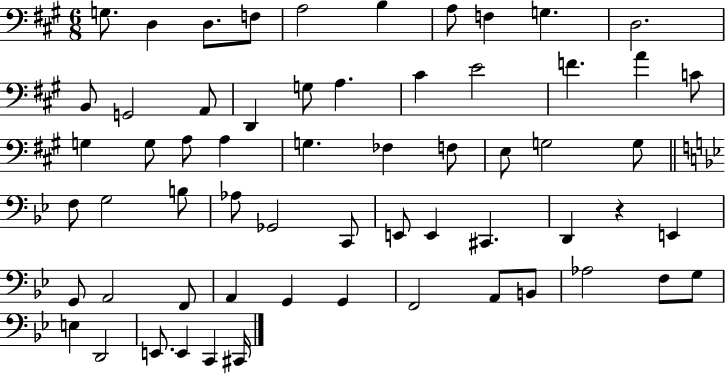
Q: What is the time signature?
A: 6/8